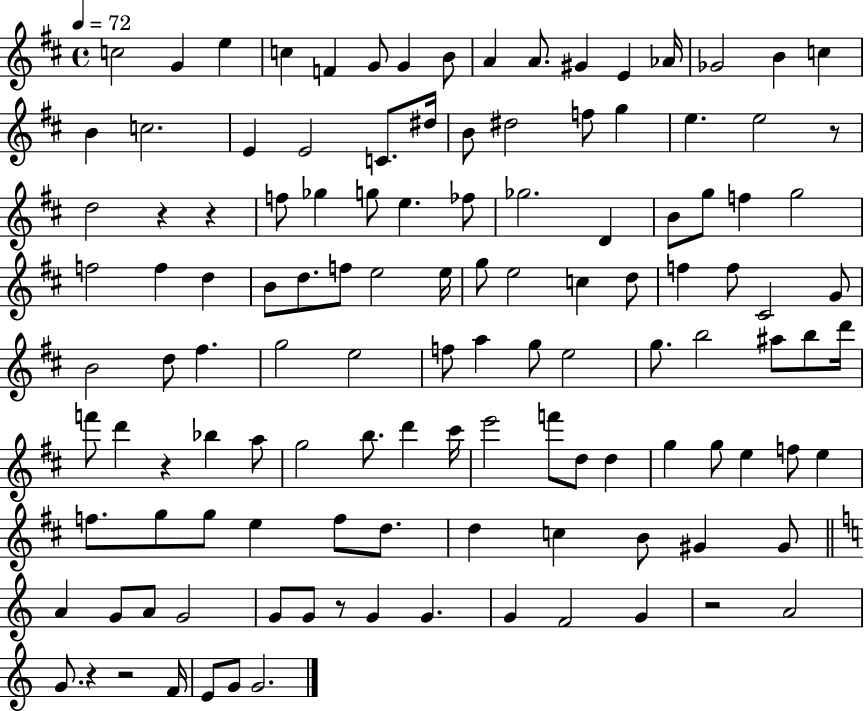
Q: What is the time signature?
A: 4/4